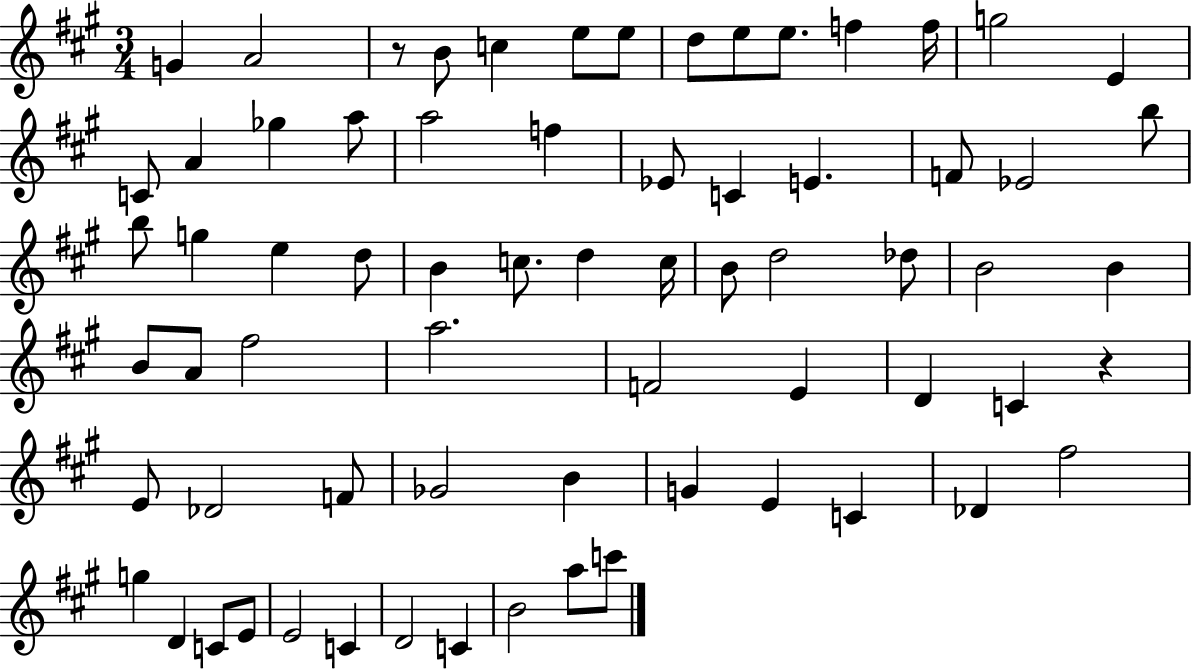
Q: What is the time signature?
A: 3/4